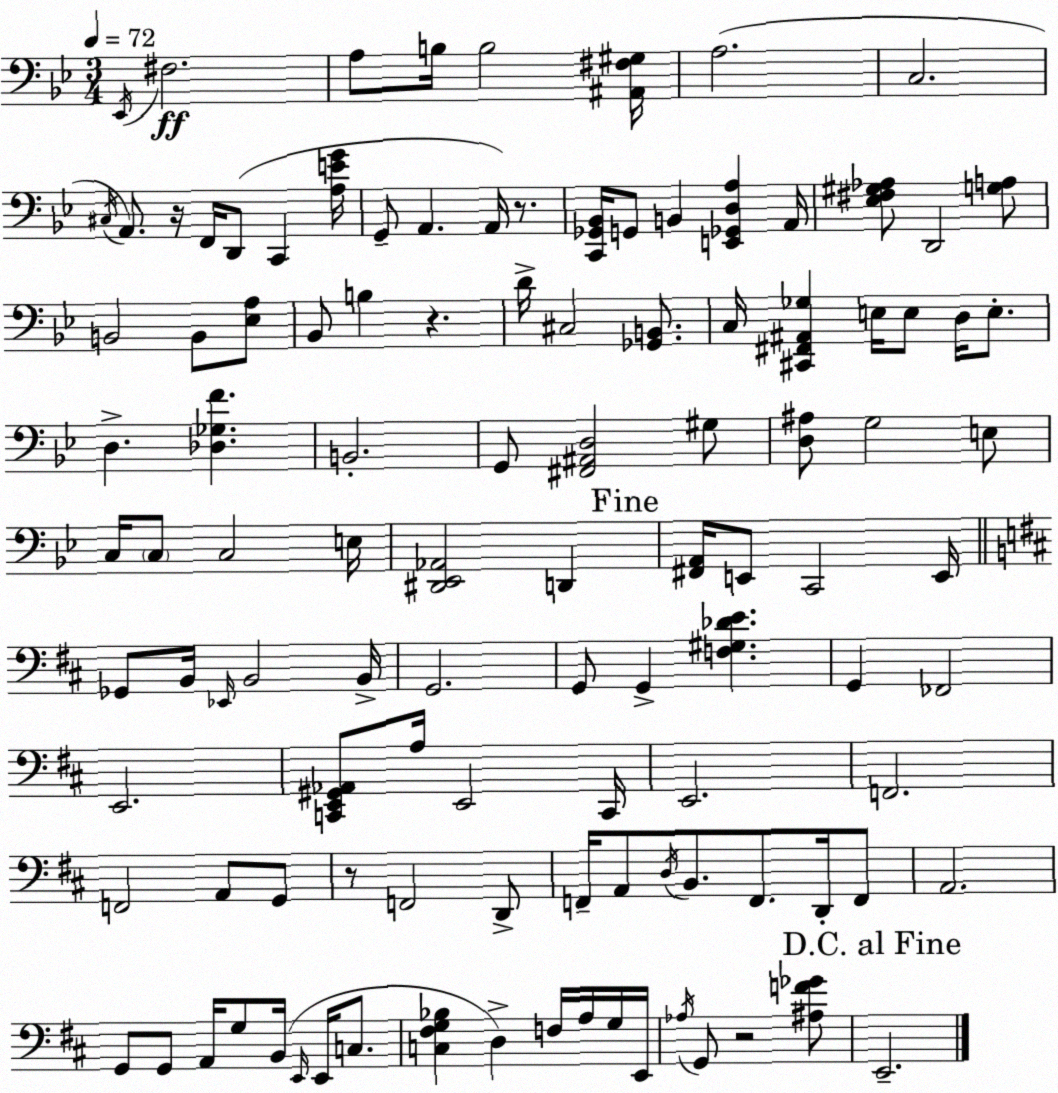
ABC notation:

X:1
T:
M:3/4
L:1/8
Q:1/4=72
K:Gm clef=bass
{/E,,/2} !ff!^F,6 | A, =B,/2 =B,4 [^A,,^F,^G,]/2 | (A,6 | C,6 |
{/^C,/2} A,,3/2) z/2 F,,/2 (D,, =C,,2 [A,=EG]/2 | !tenuto!G,, A,,3 A,,/2) z3/2 | [C,,_G,,B,,]/2 =G,, =B,,2 [=E,,_G,,D,A,]2 A,,/2 | [E,^F,^G,_A,] D,,4 [=G,=A,] |
=B,,4 =B,, [E,A,] | B,, =B,2 z3 | !accent!D/2 ^C,4 [_G,,=B,,]3/2 | C,/2 [^C,,^F,,^A,,_G,]2 =E,/2 =E, D,/2 .=E,3/2 |
!accent!D,3 [_D,_G,F]3 | .=B,,6 | G,, [^F,,^A,,D,]4 ^G, | [D,^A,] G,4 =E, |
C,/2 C, C,4 =E,/2 | [^D,,E,,_A,,]4 =D,,2 "^Fine"| [^F,,A,,]/2 =E,, C,,4 =E,,/2 ||
K:D clef=bass
_G,, B,,/2 {_E,,/2} B,,4 !accent!B,,/2 | G,,6 | G,, !accent!G,,2 [=F,^G,_DE]3 | G,,2 _F,,4 |
E,,6 | [=C,,E,,^G,,_A,,] =A,/2 E,,4 =C,,/2 | E,,6 | =F,,6 |
=F,,4 A,, G,, | z =F,,4 !accent!D,, | !tenuto!=F,,/2 A,, {/D,/2} B,,3/2 =F,,3/2 .D,,/2 =F,, | A,,6 |
G,, G,, A,,/2 G, (B,,/2 {E,,/2} E,,/2 =C,3/2 | [=C,F,G,_B,]2 !accent!D,2) =F,/2 A,/2 G,/2 E,,/2 | {/_A,/2} G,, z4 [^A,=F_G] | !tenuto!E,,6 "^D.C. al Fine"|]